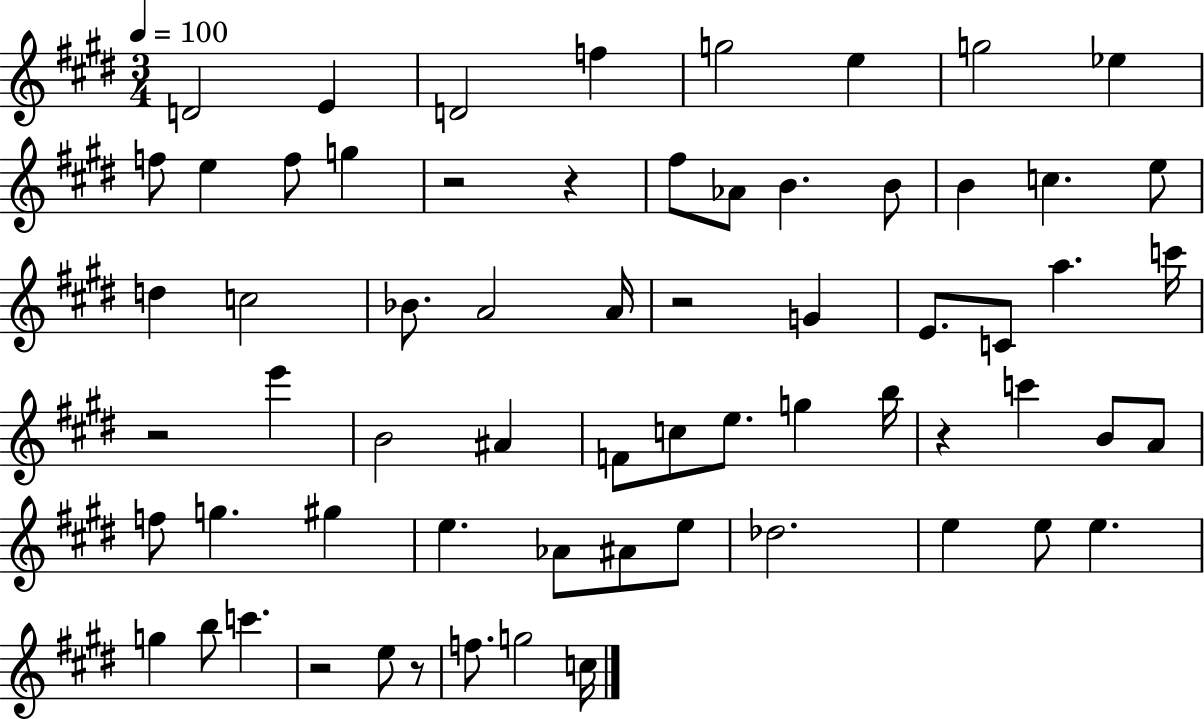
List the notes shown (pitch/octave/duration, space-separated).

D4/h E4/q D4/h F5/q G5/h E5/q G5/h Eb5/q F5/e E5/q F5/e G5/q R/h R/q F#5/e Ab4/e B4/q. B4/e B4/q C5/q. E5/e D5/q C5/h Bb4/e. A4/h A4/s R/h G4/q E4/e. C4/e A5/q. C6/s R/h E6/q B4/h A#4/q F4/e C5/e E5/e. G5/q B5/s R/q C6/q B4/e A4/e F5/e G5/q. G#5/q E5/q. Ab4/e A#4/e E5/e Db5/h. E5/q E5/e E5/q. G5/q B5/e C6/q. R/h E5/e R/e F5/e. G5/h C5/s